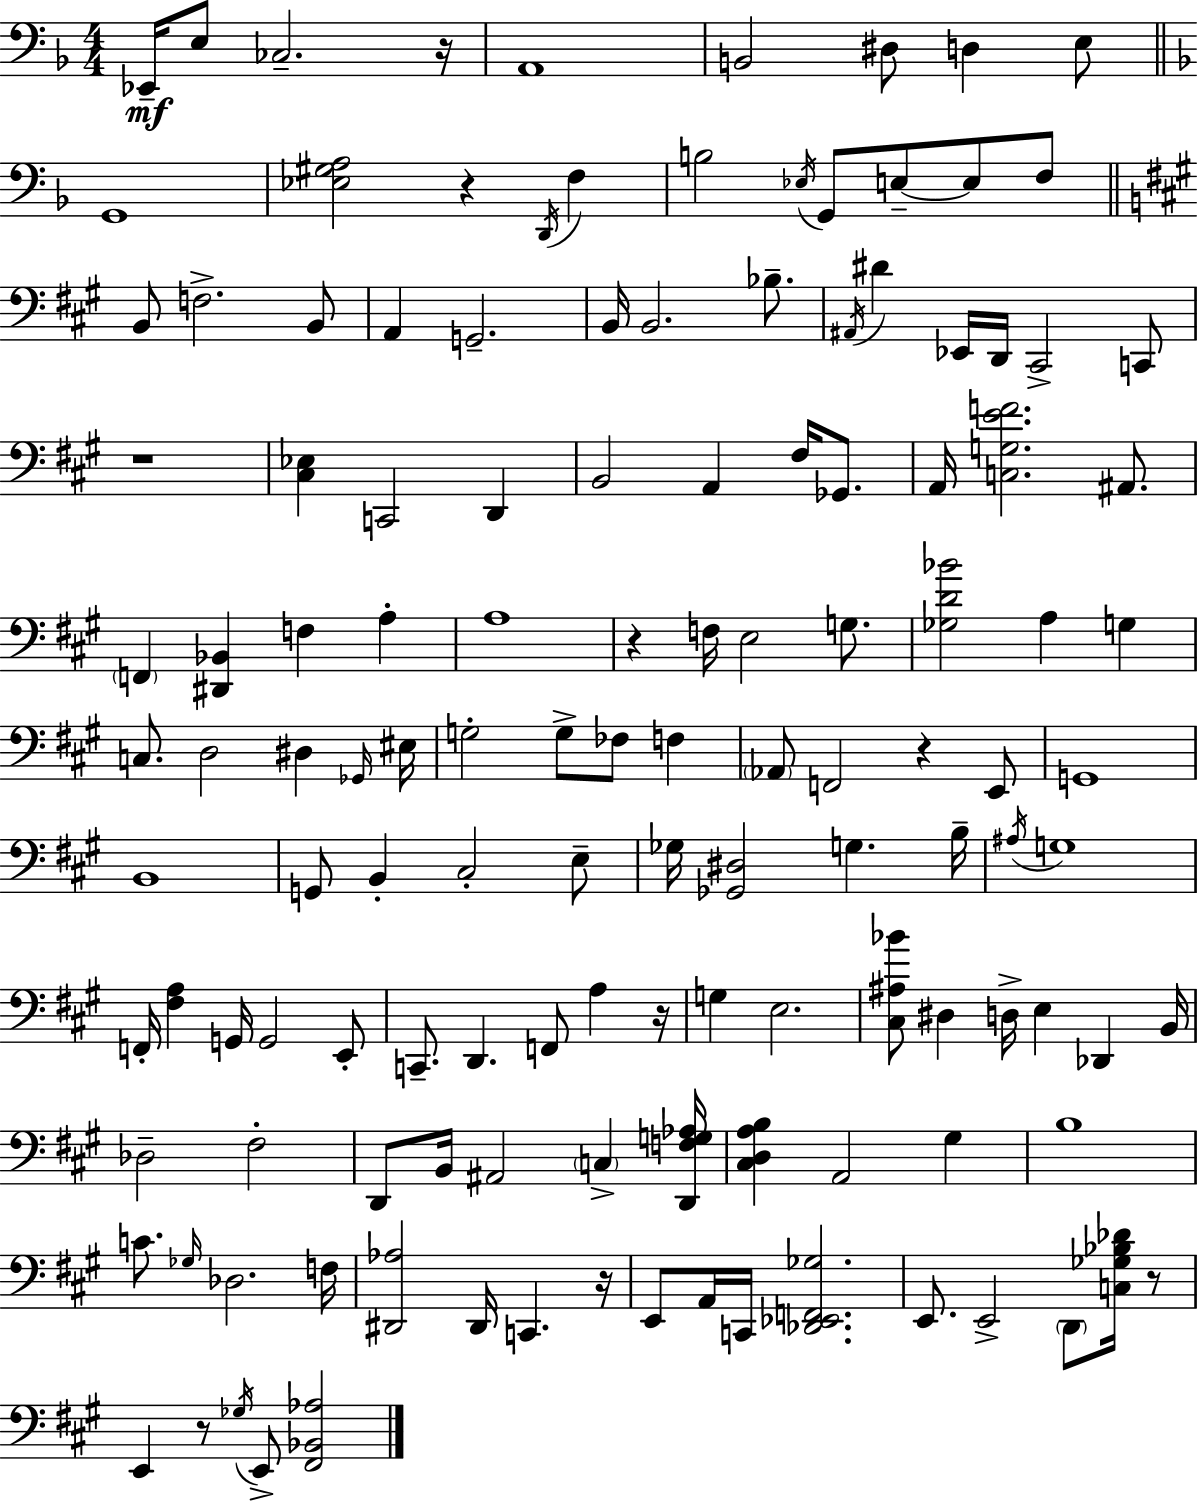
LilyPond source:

{
  \clef bass
  \numericTimeSignature
  \time 4/4
  \key d \minor
  ees,16--\mf e8 ces2.-- r16 | a,1 | b,2 dis8 d4 e8 | \bar "||" \break \key d \minor g,1 | <ees gis a>2 r4 \acciaccatura { d,16 } f4 | b2 \acciaccatura { ees16 } g,8 e8--~ e8 f8 | \bar "||" \break \key a \major b,8 f2.-> b,8 | a,4 g,2.-- | b,16 b,2. bes8.-- | \acciaccatura { ais,16 } dis'4 ees,16 d,16 cis,2-> c,8 | \break r1 | <cis ees>4 c,2 d,4 | b,2 a,4 fis16 ges,8. | a,16 <c g e' f'>2. ais,8. | \break \parenthesize f,4 <dis, bes,>4 f4 a4-. | a1 | r4 f16 e2 g8. | <ges d' bes'>2 a4 g4 | \break c8. d2 dis4 \grace { ges,16 } eis16 | g2-. g8-> fes8 f4 | \parenthesize aes,8 f,2 r4 e,8 | g,1 | \break b,1 | g,8 b,4-. cis2-. e8-- | ges16 <ges, dis>2 g4. b16-- | \acciaccatura { ais16 } g1 | \break f,16-. <fis a>4 g,16 g,2 e,8-. | c,8.-- d,4. f,8 a4 r16 | g4 e2. | <cis ais bes'>8 dis4 d16-> e4 des,4 b,16 | \break des2-- fis2-. | d,8 b,16 ais,2 \parenthesize c4-> <d, f g aes>16 | <cis d a b>4 a,2 gis4 | b1 | \break c'8. \grace { ges16 } des2. f16 | <dis, aes>2 dis,16 c,4. r16 | e,8 a,16 c,16 <des, ees, f, ges>2. | e,8. e,2-> \parenthesize d,8 <c ges bes des'>16 r8 | \break e,4 r8 \acciaccatura { ges16 } e,8-> <fis, bes, aes>2 | \bar "|."
}